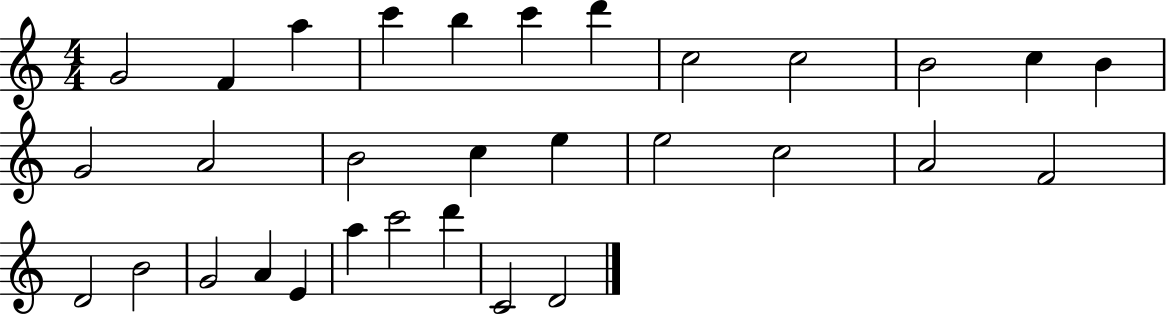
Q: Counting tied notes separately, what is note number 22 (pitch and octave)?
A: D4